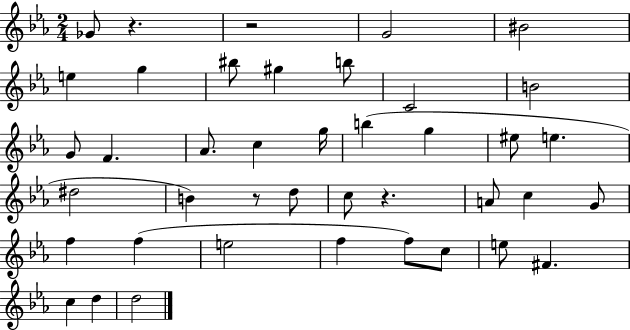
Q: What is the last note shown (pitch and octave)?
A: D5